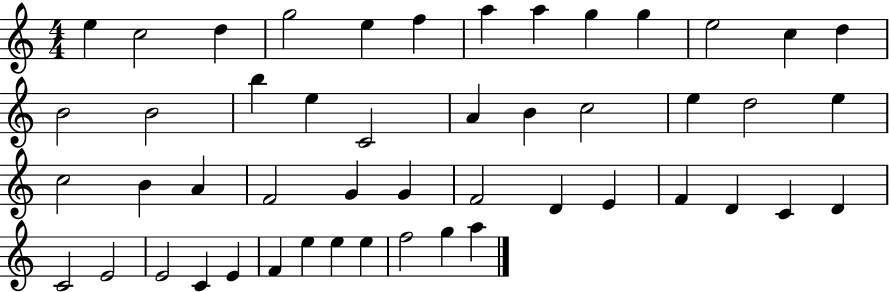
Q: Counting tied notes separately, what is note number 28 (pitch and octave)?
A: F4